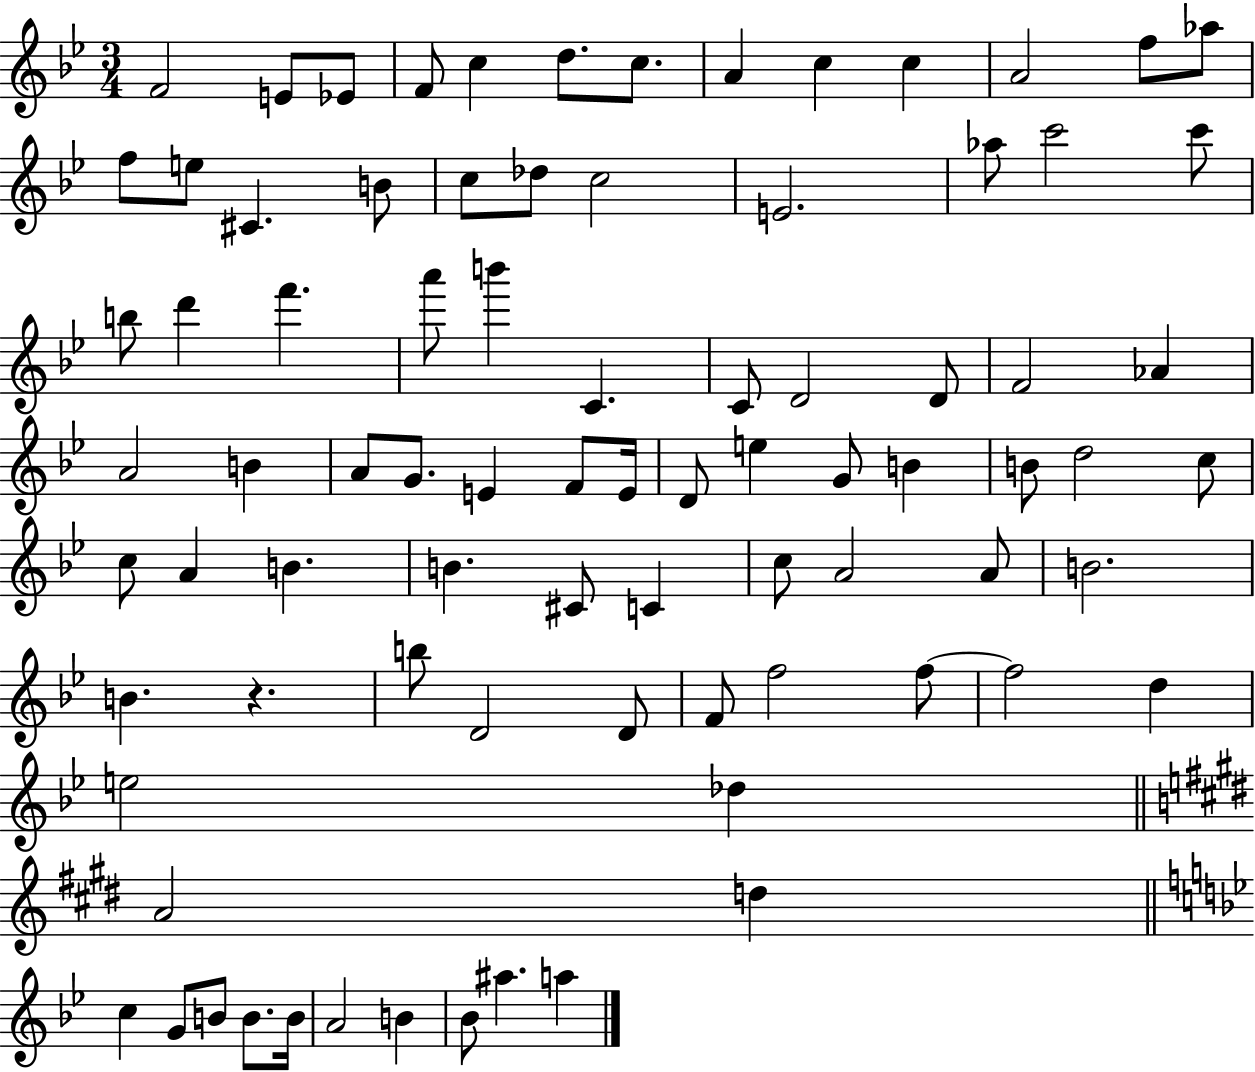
{
  \clef treble
  \numericTimeSignature
  \time 3/4
  \key bes \major
  f'2 e'8 ees'8 | f'8 c''4 d''8. c''8. | a'4 c''4 c''4 | a'2 f''8 aes''8 | \break f''8 e''8 cis'4. b'8 | c''8 des''8 c''2 | e'2. | aes''8 c'''2 c'''8 | \break b''8 d'''4 f'''4. | a'''8 b'''4 c'4. | c'8 d'2 d'8 | f'2 aes'4 | \break a'2 b'4 | a'8 g'8. e'4 f'8 e'16 | d'8 e''4 g'8 b'4 | b'8 d''2 c''8 | \break c''8 a'4 b'4. | b'4. cis'8 c'4 | c''8 a'2 a'8 | b'2. | \break b'4. r4. | b''8 d'2 d'8 | f'8 f''2 f''8~ | f''2 d''4 | \break e''2 des''4 | \bar "||" \break \key e \major a'2 d''4 | \bar "||" \break \key g \minor c''4 g'8 b'8 b'8. b'16 | a'2 b'4 | bes'8 ais''4. a''4 | \bar "|."
}